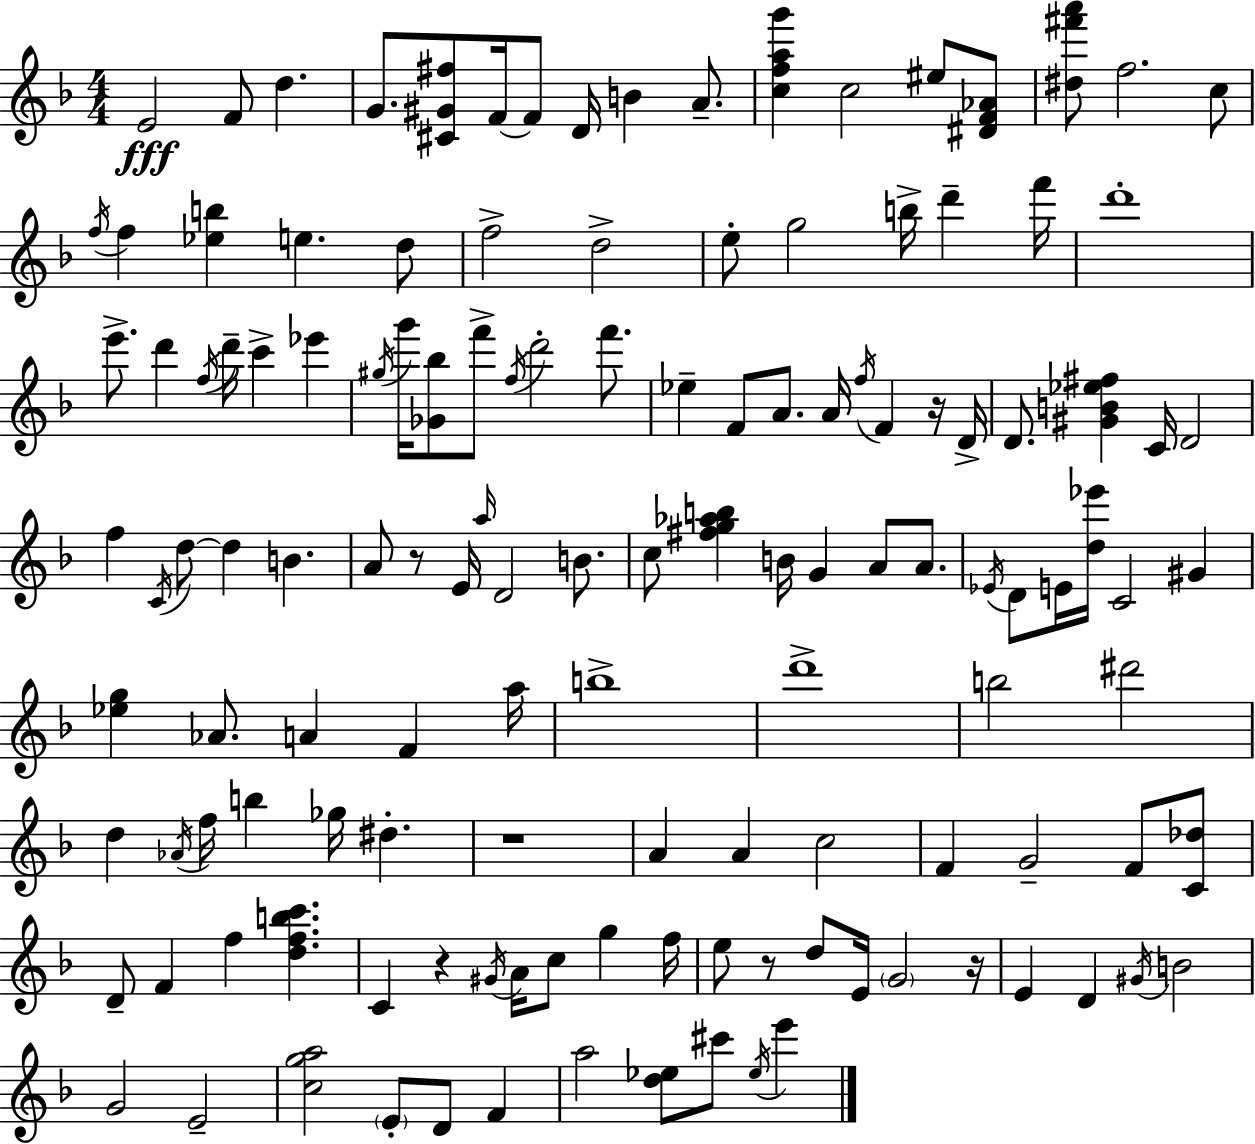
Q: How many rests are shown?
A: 6